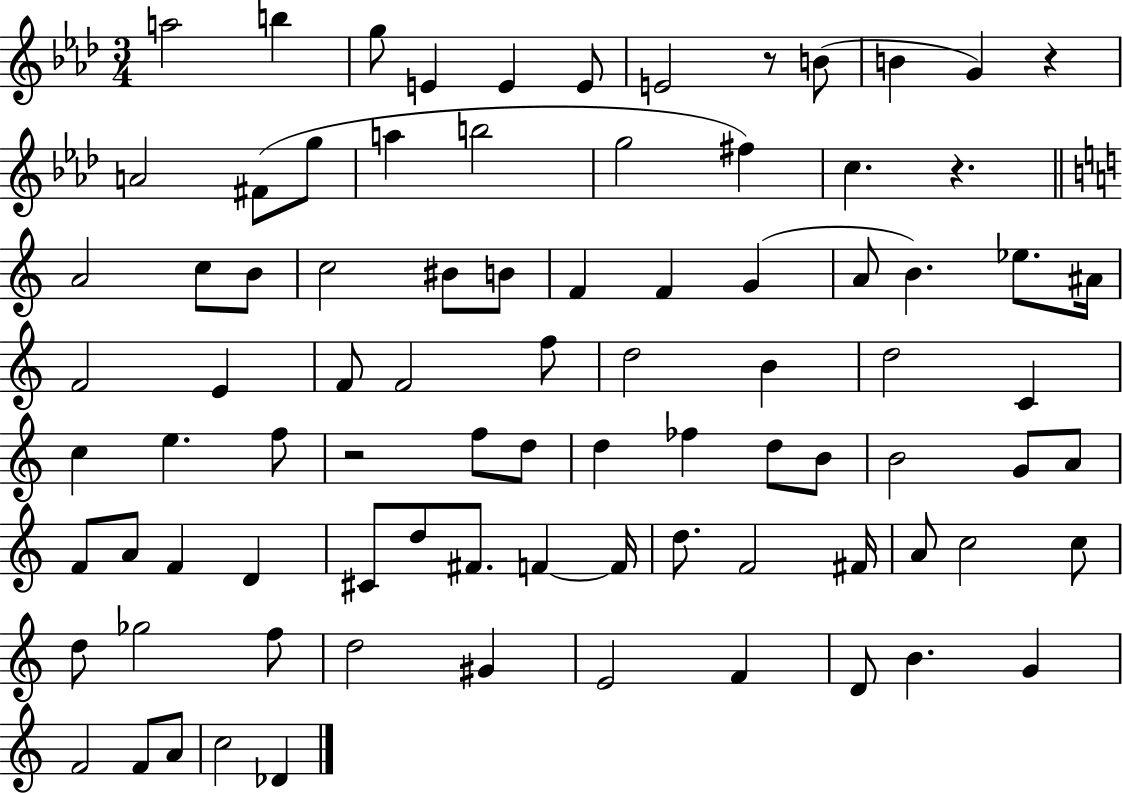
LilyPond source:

{
  \clef treble
  \numericTimeSignature
  \time 3/4
  \key aes \major
  a''2 b''4 | g''8 e'4 e'4 e'8 | e'2 r8 b'8( | b'4 g'4) r4 | \break a'2 fis'8( g''8 | a''4 b''2 | g''2 fis''4) | c''4. r4. | \break \bar "||" \break \key a \minor a'2 c''8 b'8 | c''2 bis'8 b'8 | f'4 f'4 g'4( | a'8 b'4.) ees''8. ais'16 | \break f'2 e'4 | f'8 f'2 f''8 | d''2 b'4 | d''2 c'4 | \break c''4 e''4. f''8 | r2 f''8 d''8 | d''4 fes''4 d''8 b'8 | b'2 g'8 a'8 | \break f'8 a'8 f'4 d'4 | cis'8 d''8 fis'8. f'4~ f'16 | d''8. f'2 fis'16 | a'8 c''2 c''8 | \break d''8 ges''2 f''8 | d''2 gis'4 | e'2 f'4 | d'8 b'4. g'4 | \break f'2 f'8 a'8 | c''2 des'4 | \bar "|."
}